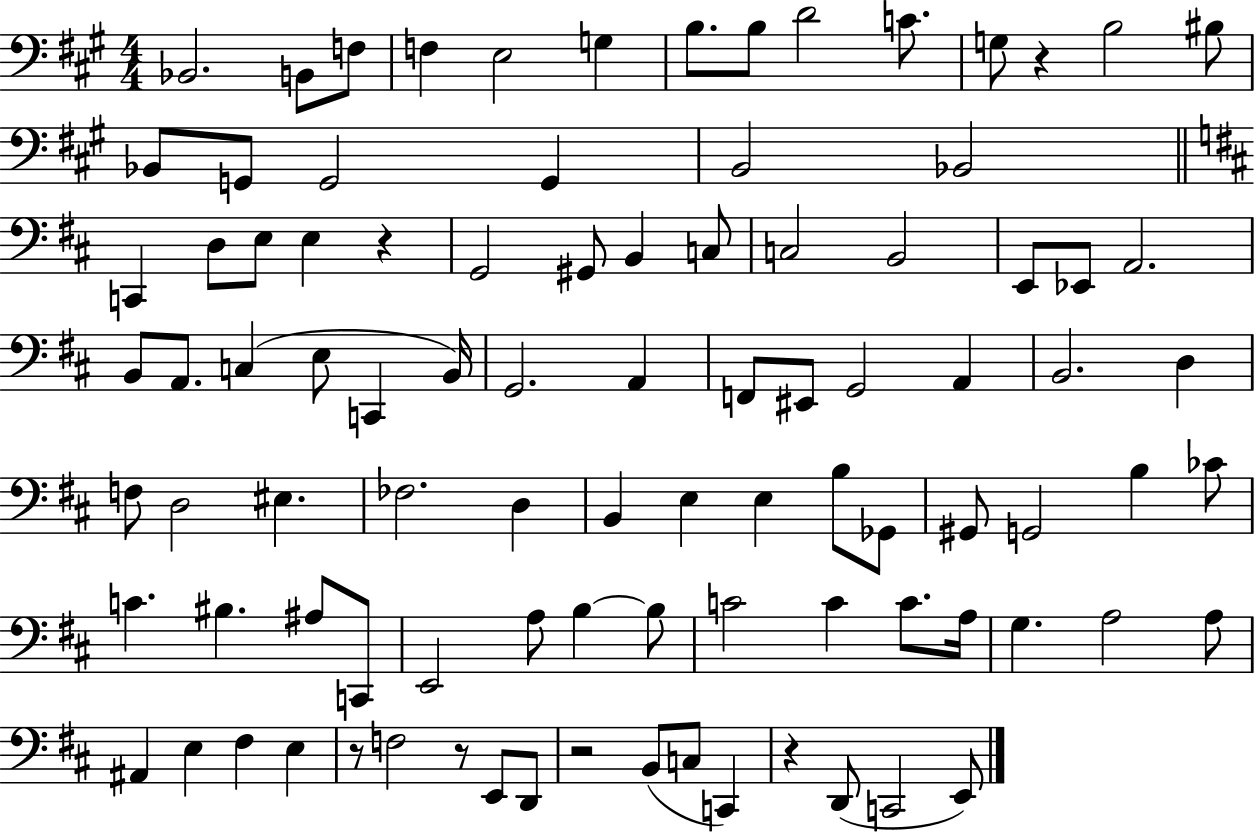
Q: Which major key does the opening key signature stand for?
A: A major